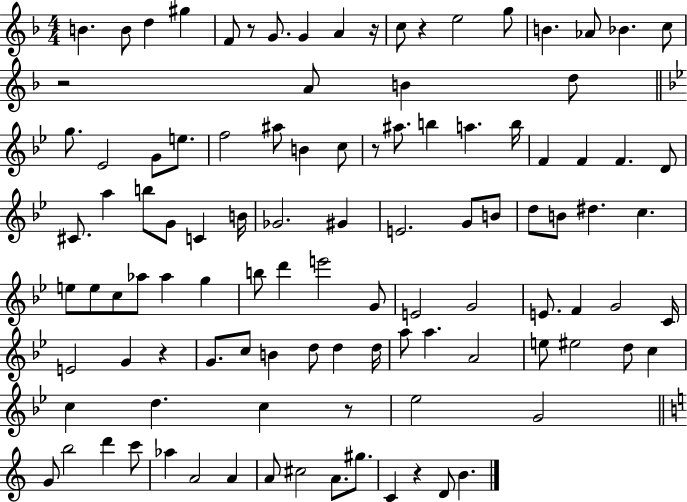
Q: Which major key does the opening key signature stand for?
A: F major